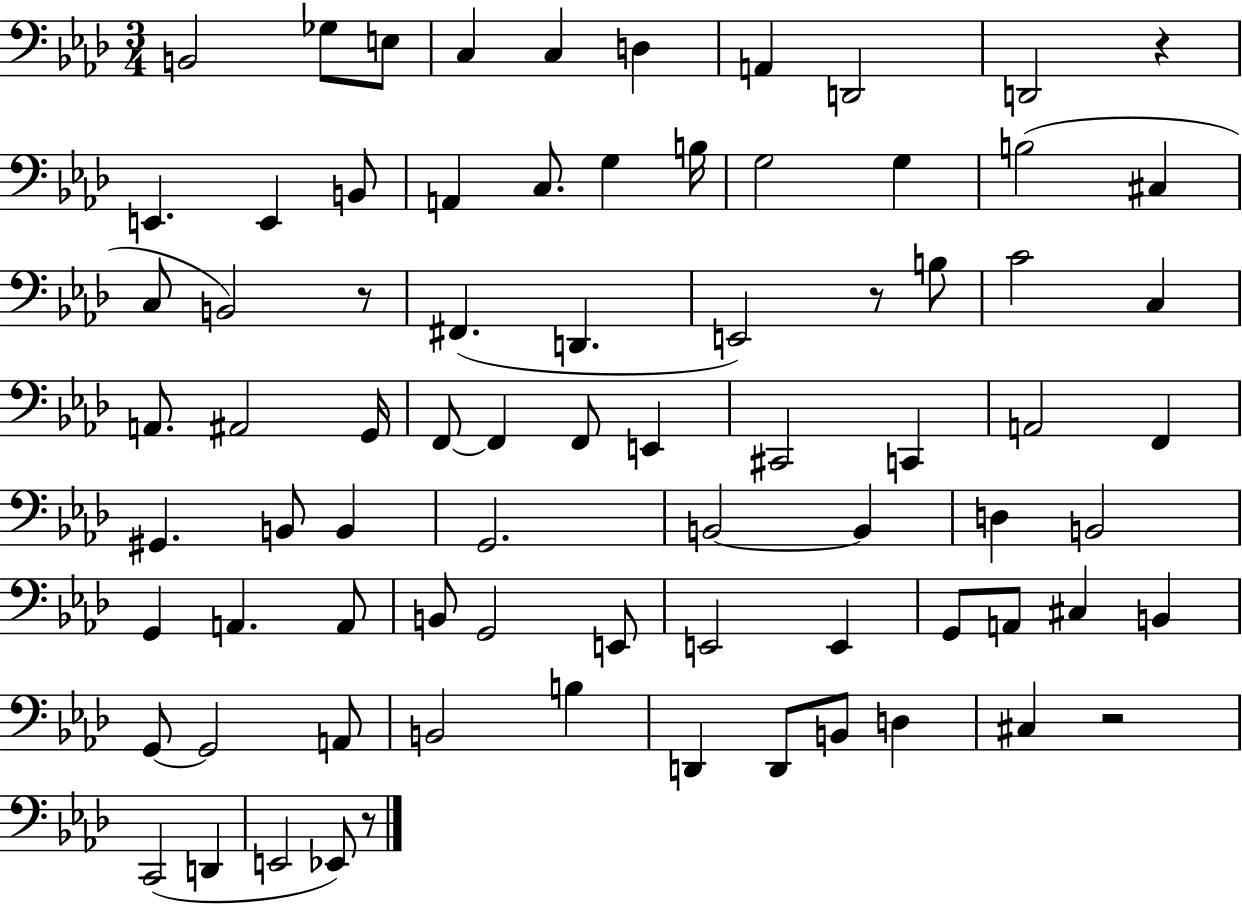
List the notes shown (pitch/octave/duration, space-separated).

B2/h Gb3/e E3/e C3/q C3/q D3/q A2/q D2/h D2/h R/q E2/q. E2/q B2/e A2/q C3/e. G3/q B3/s G3/h G3/q B3/h C#3/q C3/e B2/h R/e F#2/q. D2/q. E2/h R/e B3/e C4/h C3/q A2/e. A#2/h G2/s F2/e F2/q F2/e E2/q C#2/h C2/q A2/h F2/q G#2/q. B2/e B2/q G2/h. B2/h B2/q D3/q B2/h G2/q A2/q. A2/e B2/e G2/h E2/e E2/h E2/q G2/e A2/e C#3/q B2/q G2/e G2/h A2/e B2/h B3/q D2/q D2/e B2/e D3/q C#3/q R/h C2/h D2/q E2/h Eb2/e R/e